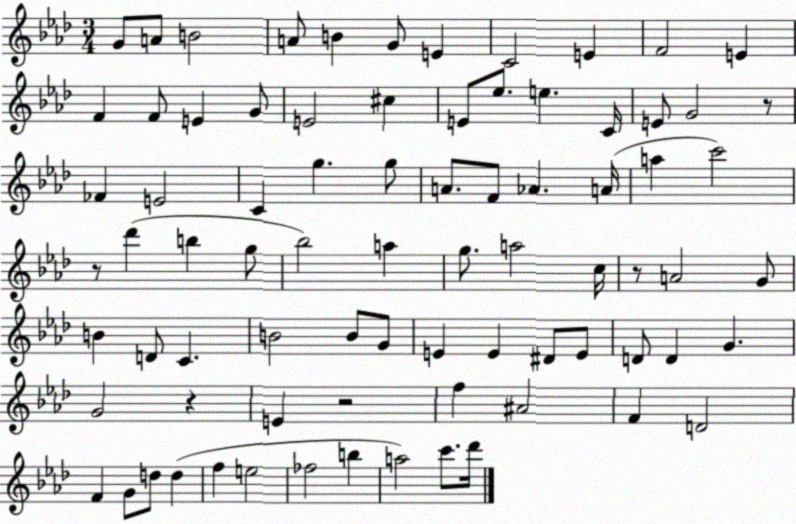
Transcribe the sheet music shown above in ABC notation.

X:1
T:
M:3/4
L:1/8
K:Ab
G =A =B4 | =A =B2 G =E2 | C4 =E2 | F4 =E2 |
F2 F =E2 G | =E4 ^c2 | =E _e3/2 =e3 C/2 | =E G4 z |
_F2 =E4 | C2 g3 g | =A3/2 F _A3 (=A/2 | =a2 c'4) |
z (d'2 =b2 g | b4) =a2 | g3/2 =a4 c/2 | z =A4 G |
=B2 =D C3 | =B4 =B G | =E2 =E2 ^D =E | =D =D2 G3 |
G4 z2 | =E2 z4 | f2 ^A4 | F2 =D4 |
F2 G =d (=d2 | f2 =e4 | _f4 =b2 | =a4) c'3/2 d'/2 |]